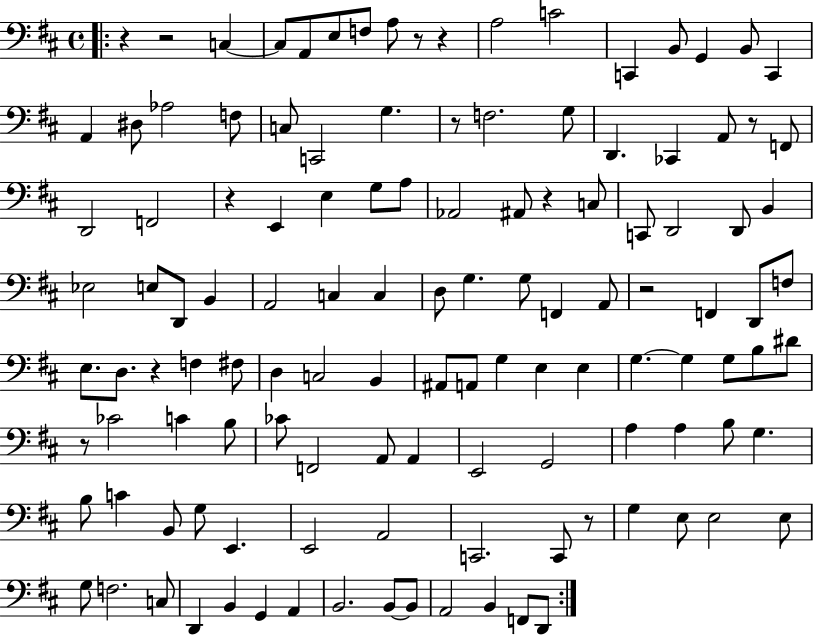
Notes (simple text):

R/q R/h C3/q C3/e A2/e E3/e F3/e A3/e R/e R/q A3/h C4/h C2/q B2/e G2/q B2/e C2/q A2/q D#3/e Ab3/h F3/e C3/e C2/h G3/q. R/e F3/h. G3/e D2/q. Cb2/q A2/e R/e F2/e D2/h F2/h R/q E2/q E3/q G3/e A3/e Ab2/h A#2/e R/q C3/e C2/e D2/h D2/e B2/q Eb3/h E3/e D2/e B2/q A2/h C3/q C3/q D3/e G3/q. G3/e F2/q A2/e R/h F2/q D2/e F3/e E3/e. D3/e. R/q F3/q F#3/e D3/q C3/h B2/q A#2/e A2/e G3/q E3/q E3/q G3/q. G3/q G3/e B3/e D#4/e R/e Cb4/h C4/q B3/e Cb4/e F2/h A2/e A2/q E2/h G2/h A3/q A3/q B3/e G3/q. B3/e C4/q B2/e G3/e E2/q. E2/h A2/h C2/h. C2/e R/e G3/q E3/e E3/h E3/e G3/e F3/h. C3/e D2/q B2/q G2/q A2/q B2/h. B2/e B2/e A2/h B2/q F2/e D2/e